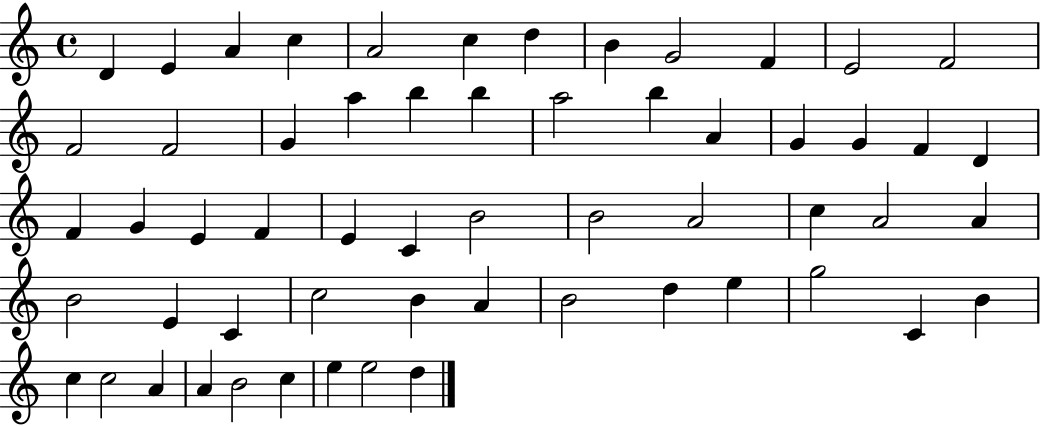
{
  \clef treble
  \time 4/4
  \defaultTimeSignature
  \key c \major
  d'4 e'4 a'4 c''4 | a'2 c''4 d''4 | b'4 g'2 f'4 | e'2 f'2 | \break f'2 f'2 | g'4 a''4 b''4 b''4 | a''2 b''4 a'4 | g'4 g'4 f'4 d'4 | \break f'4 g'4 e'4 f'4 | e'4 c'4 b'2 | b'2 a'2 | c''4 a'2 a'4 | \break b'2 e'4 c'4 | c''2 b'4 a'4 | b'2 d''4 e''4 | g''2 c'4 b'4 | \break c''4 c''2 a'4 | a'4 b'2 c''4 | e''4 e''2 d''4 | \bar "|."
}